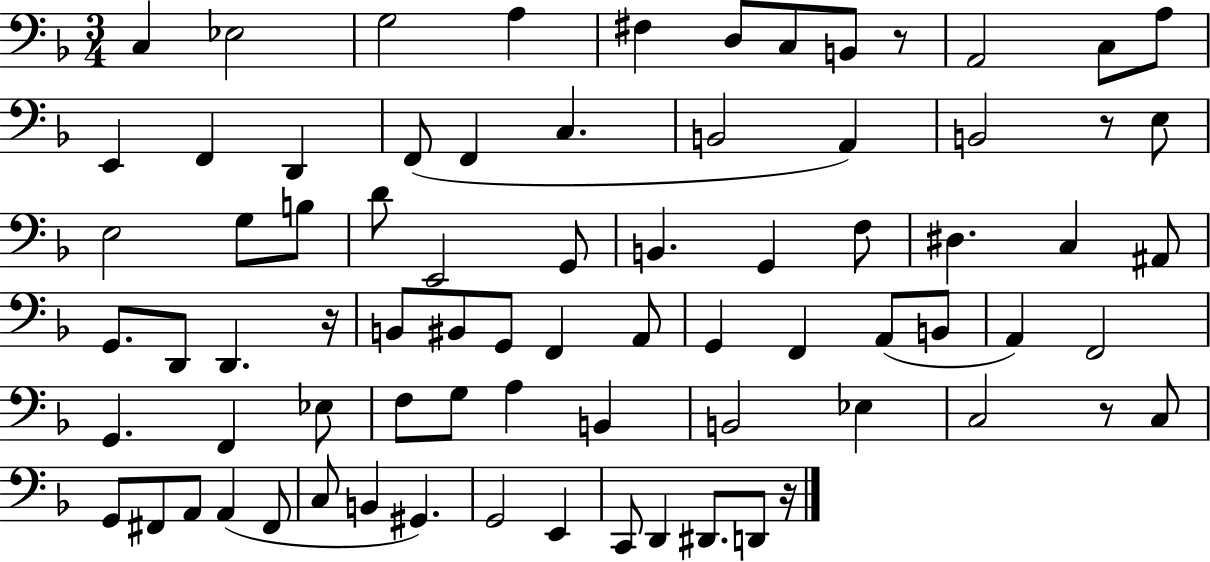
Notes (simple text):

C3/q Eb3/h G3/h A3/q F#3/q D3/e C3/e B2/e R/e A2/h C3/e A3/e E2/q F2/q D2/q F2/e F2/q C3/q. B2/h A2/q B2/h R/e E3/e E3/h G3/e B3/e D4/e E2/h G2/e B2/q. G2/q F3/e D#3/q. C3/q A#2/e G2/e. D2/e D2/q. R/s B2/e B#2/e G2/e F2/q A2/e G2/q F2/q A2/e B2/e A2/q F2/h G2/q. F2/q Eb3/e F3/e G3/e A3/q B2/q B2/h Eb3/q C3/h R/e C3/e G2/e F#2/e A2/e A2/q F#2/e C3/e B2/q G#2/q. G2/h E2/q C2/e D2/q D#2/e. D2/e R/s